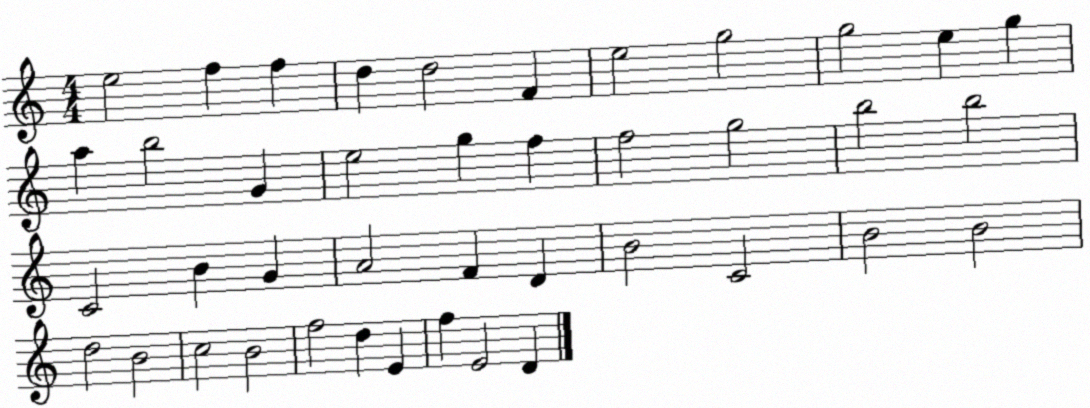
X:1
T:
M:4/4
L:1/8
K:C
e4 f2 f2 | d2 d4 F2 | e4 g4 | g4 e2 g2 |
a2 b4 G2 | e4 g2 f2 | f4 g4 | b4 b4 |
C4 B2 G2 | A4 F2 D2 | B4 C4 | B4 B4 |
d4 B4 | c4 B4 | f4 d2 E2 | f2 E4 D2 |]